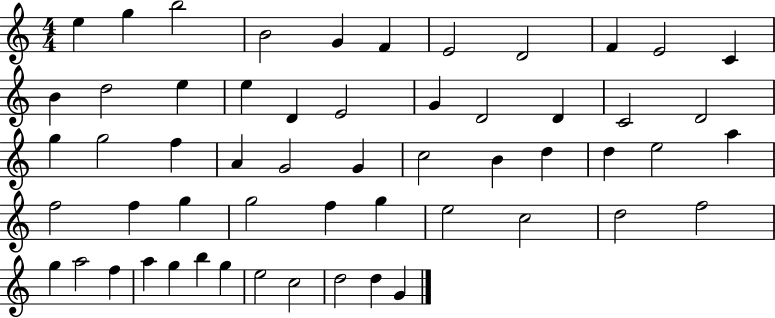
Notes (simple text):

E5/q G5/q B5/h B4/h G4/q F4/q E4/h D4/h F4/q E4/h C4/q B4/q D5/h E5/q E5/q D4/q E4/h G4/q D4/h D4/q C4/h D4/h G5/q G5/h F5/q A4/q G4/h G4/q C5/h B4/q D5/q D5/q E5/h A5/q F5/h F5/q G5/q G5/h F5/q G5/q E5/h C5/h D5/h F5/h G5/q A5/h F5/q A5/q G5/q B5/q G5/q E5/h C5/h D5/h D5/q G4/q